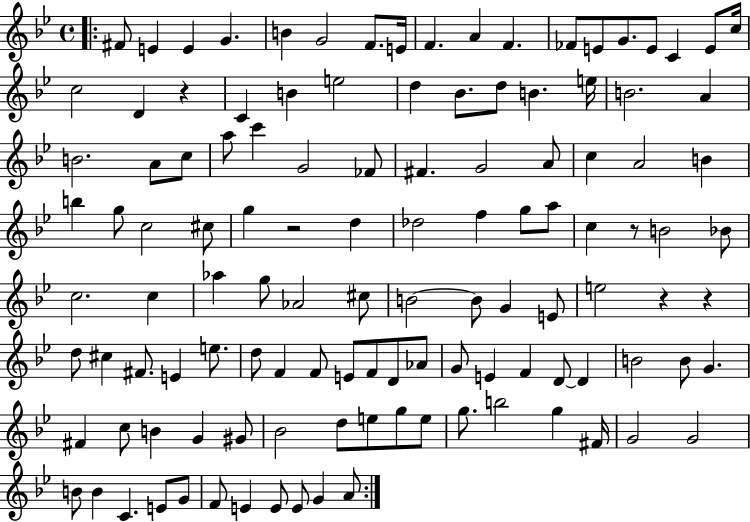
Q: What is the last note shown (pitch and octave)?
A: A4